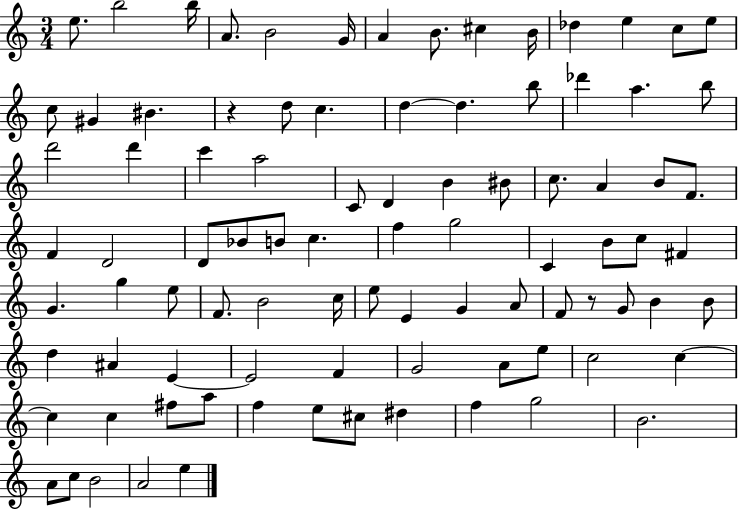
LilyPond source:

{
  \clef treble
  \numericTimeSignature
  \time 3/4
  \key c \major
  e''8. b''2 b''16 | a'8. b'2 g'16 | a'4 b'8. cis''4 b'16 | des''4 e''4 c''8 e''8 | \break c''8 gis'4 bis'4. | r4 d''8 c''4. | d''4~ d''4. b''8 | des'''4 a''4. b''8 | \break d'''2 d'''4 | c'''4 a''2 | c'8 d'4 b'4 bis'8 | c''8. a'4 b'8 f'8. | \break f'4 d'2 | d'8 bes'8 b'8 c''4. | f''4 g''2 | c'4 b'8 c''8 fis'4 | \break g'4. g''4 e''8 | f'8. b'2 c''16 | e''8 e'4 g'4 a'8 | f'8 r8 g'8 b'4 b'8 | \break d''4 ais'4 e'4~ | e'2 f'4 | g'2 a'8 e''8 | c''2 c''4~ | \break c''4 c''4 fis''8 a''8 | f''4 e''8 cis''8 dis''4 | f''4 g''2 | b'2. | \break a'8 c''8 b'2 | a'2 e''4 | \bar "|."
}